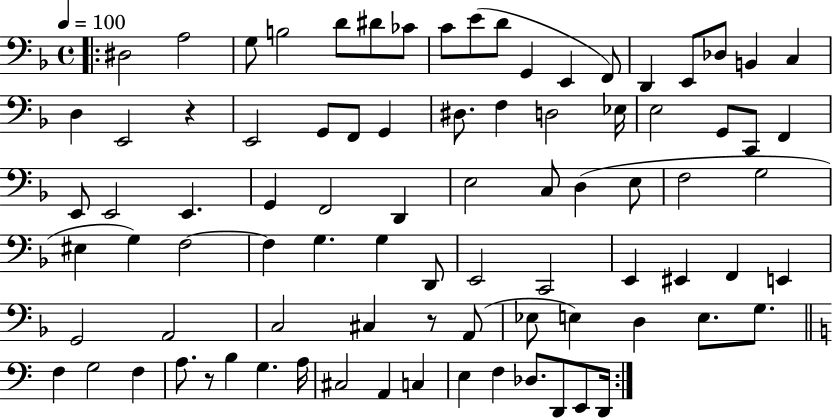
D#3/h A3/h G3/e B3/h D4/e D#4/e Cb4/e C4/e E4/e D4/e G2/q E2/q F2/e D2/q E2/e Db3/e B2/q C3/q D3/q E2/h R/q E2/h G2/e F2/e G2/q D#3/e. F3/q D3/h Eb3/s E3/h G2/e C2/e F2/q E2/e E2/h E2/q. G2/q F2/h D2/q E3/h C3/e D3/q E3/e F3/h G3/h E#3/q G3/q F3/h F3/q G3/q. G3/q D2/e E2/h C2/h E2/q E#2/q F2/q E2/q G2/h A2/h C3/h C#3/q R/e A2/e Eb3/e E3/q D3/q E3/e. G3/e. F3/q G3/h F3/q A3/e. R/e B3/q G3/q. A3/s C#3/h A2/q C3/q E3/q F3/q Db3/e. D2/e E2/e D2/s